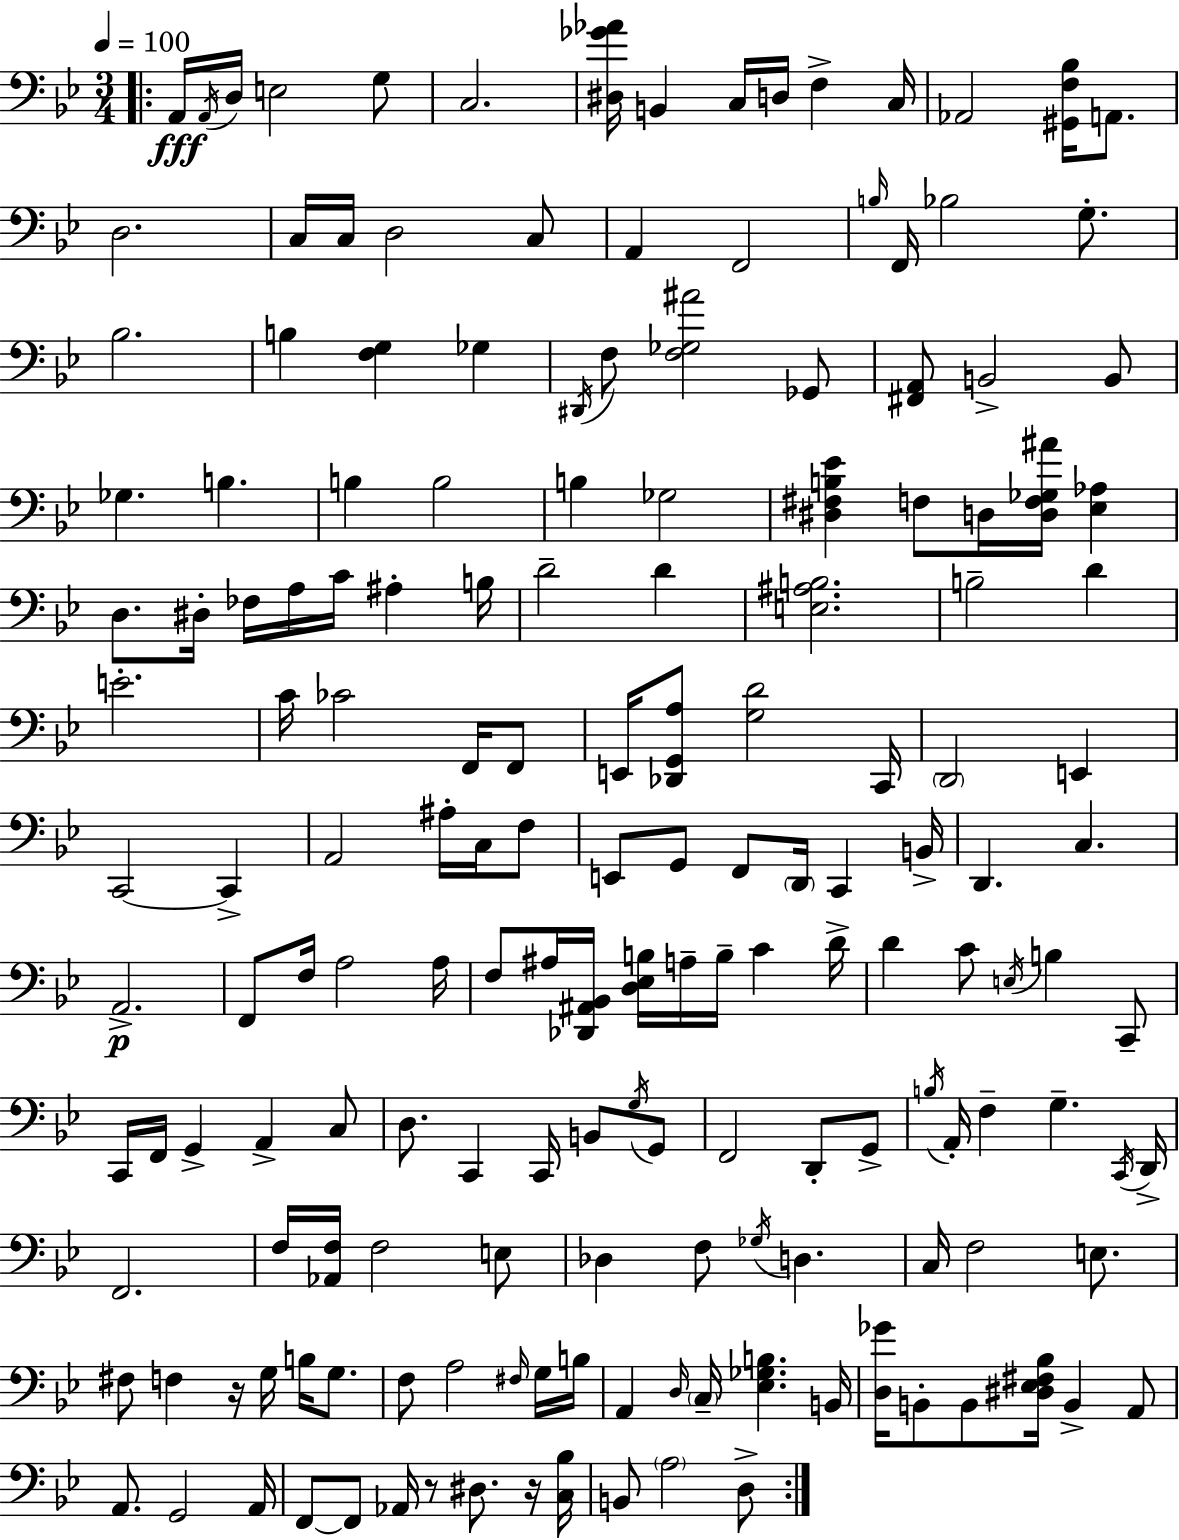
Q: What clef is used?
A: bass